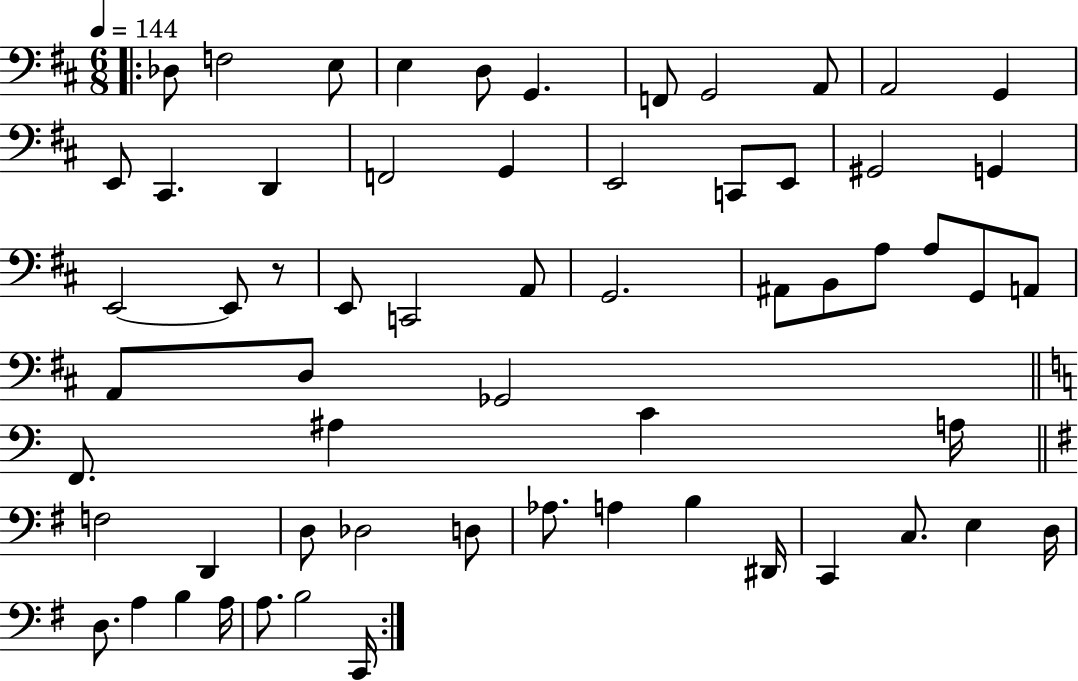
X:1
T:
M:6/8
L:1/8
Q:1/4=144
K:D clef=bass
|: _D, =F,4 E, | E,2 D, G,,3 | =F,, G,,4 A,, | A,,4 G,,2 |
E,, C,,3 D,,2 | =F,,4 G,,2 | E,,4 =C,, E,, | ^G,,4 =G,,2 |
E,,4- E,, z | E,, =C,,4 A,, | G,,6 | ^A,, B,, =A, =A, G,, =A,, |
A,, D, _G,,4 ||
K:C clef=bass
F,,3/2 ^A,2 C2 =A,/2 ||
K:Em clef=bass
=F,4 D,,2 | D, _D,4 =D, | _A,3/2 =A,2 B,2 ^D,,/2 | C,,2 C,3/2 E,2 D,/2 |
D,3/2 A,2 B,2 A,/2 | A,3/2 B,4 C,,/2 :|